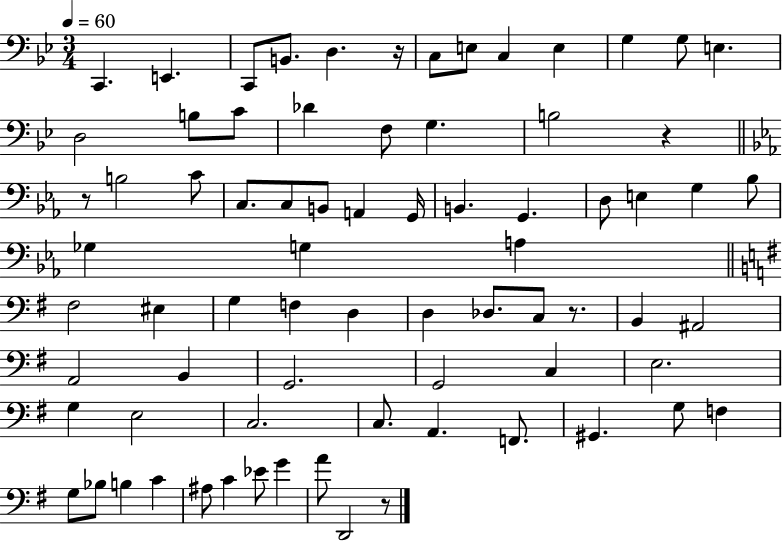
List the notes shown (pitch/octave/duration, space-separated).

C2/q. E2/q. C2/e B2/e. D3/q. R/s C3/e E3/e C3/q E3/q G3/q G3/e E3/q. D3/h B3/e C4/e Db4/q F3/e G3/q. B3/h R/q R/e B3/h C4/e C3/e. C3/e B2/e A2/q G2/s B2/q. G2/q. D3/e E3/q G3/q Bb3/e Gb3/q G3/q A3/q F#3/h E#3/q G3/q F3/q D3/q D3/q Db3/e. C3/e R/e. B2/q A#2/h A2/h B2/q G2/h. G2/h C3/q E3/h. G3/q E3/h C3/h. C3/e. A2/q. F2/e. G#2/q. G3/e F3/q G3/e Bb3/e B3/q C4/q A#3/e C4/q Eb4/e G4/q A4/e D2/h R/e